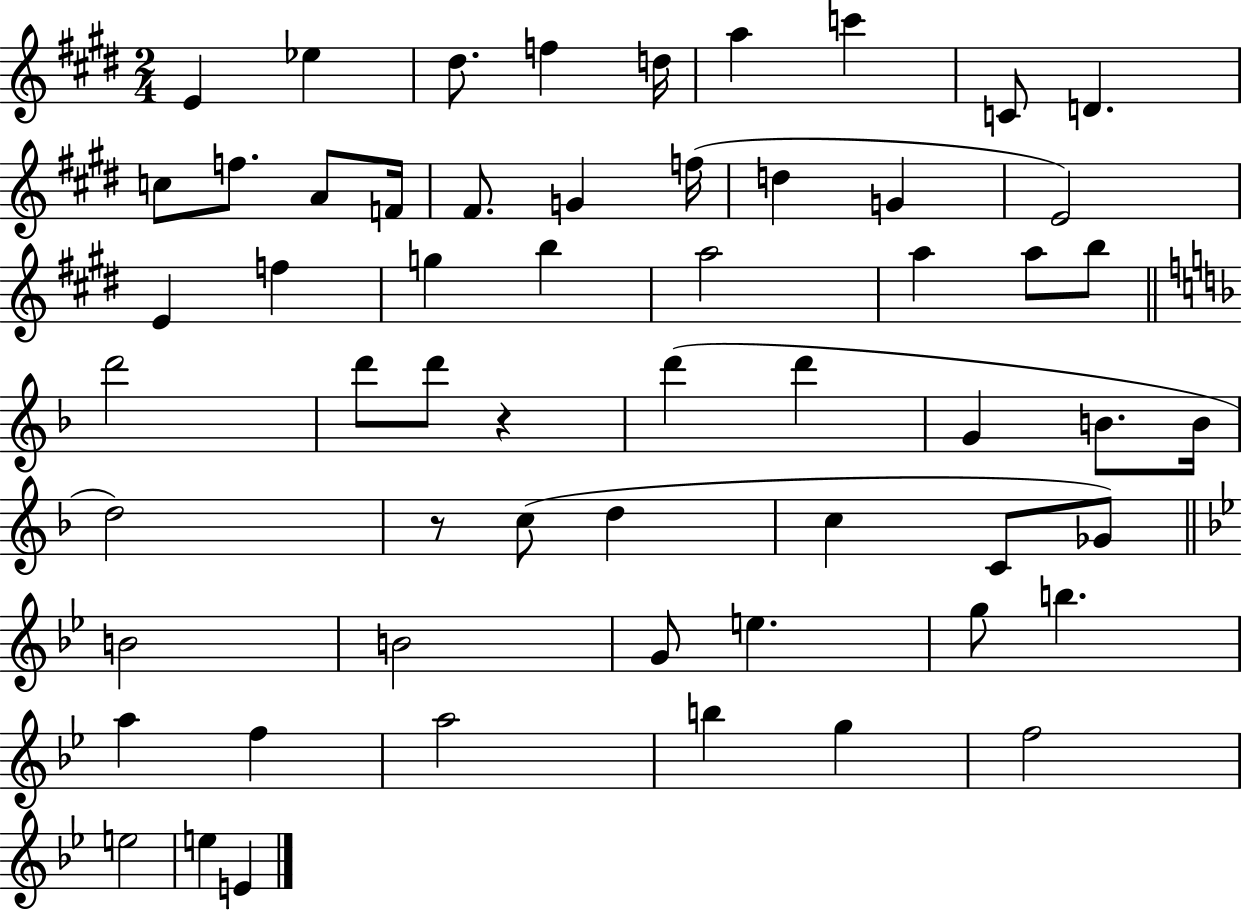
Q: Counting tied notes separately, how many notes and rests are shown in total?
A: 58